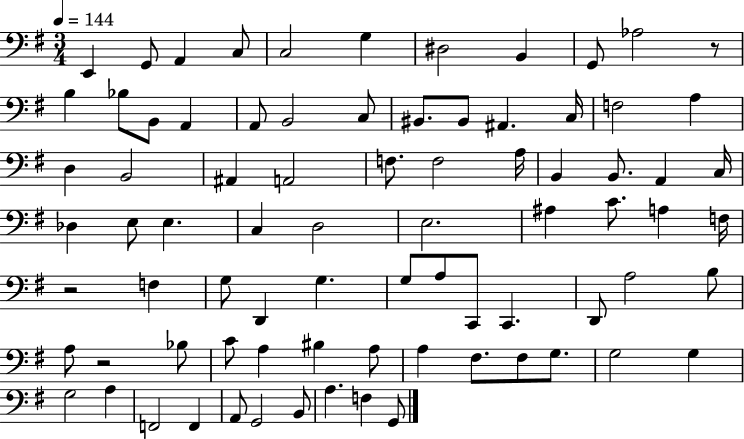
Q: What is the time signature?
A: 3/4